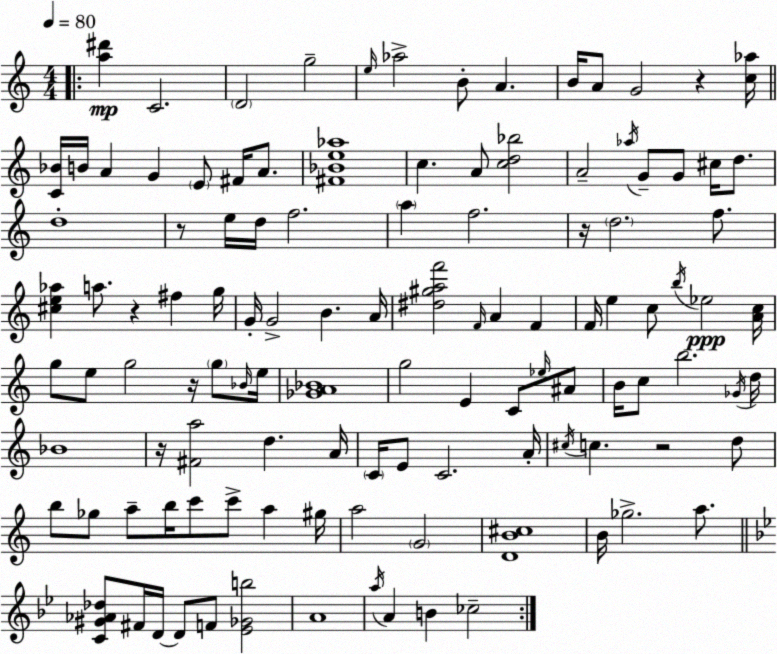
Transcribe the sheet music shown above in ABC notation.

X:1
T:
M:4/4
L:1/8
Q:1/4=80
K:Am
|: !mp![a^d']2 C6 | D4 !tenuto!g4 | {e/2} !accent!_a4 .B =A3 | B/2 A G4 z2 [c_a]/2 ||
K:Am
[C_B]/2 =B/2 A2 G2 E ^F/2 A3/2 | [^F_Be_a]8 | c3 A [cd_b]4 | !tenuto!A4 {/_a/2} !tenuto!G G ^c/2 d3/2 |
.d8 | z e/2 d/2 f6 | a2 f6 | z/2 d6 f3/2 |
[^ce_a]2 =a3/2 z2 ^f2 g/2 | .G/2 !accent!G4 B3 A/2 | [^d^gaf']4 {F/2} A2 F2 | F/2 e2 c {/b/2} !ppp!_e4 [Ac]/2 |
g e g4 z/2 g {_B/2} e/2 | [_GA_B]8 | g4 E2 C {_e/2} ^A | B/2 c b6 {/_G/2} d/2 |
_B8 | z/2 [^Fa]4 d3 A/2 | C/2 E C6 .A/2 | {/^c/2} =c3 z4 d |
b _g !tenuto!a b/2 c' !accent!c' a2 ^g/2 | a4 G4 | [DB^c]8 | B/2 !accent!_g6 a3/2 ||
K:Bb
[C^G_A_d] ^F/2 =D/2- =D =F [E_G=b]4 | A8 | {/a/2} A2 =B2 !tenuto!_c4 :|